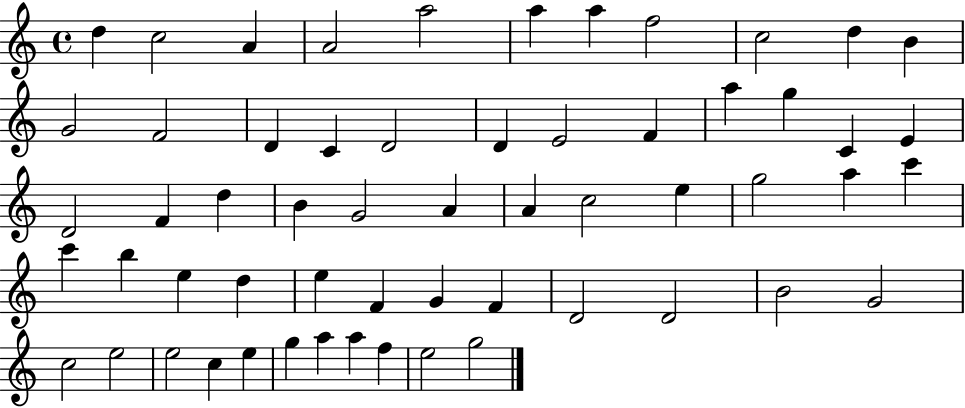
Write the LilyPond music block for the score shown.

{
  \clef treble
  \time 4/4
  \defaultTimeSignature
  \key c \major
  d''4 c''2 a'4 | a'2 a''2 | a''4 a''4 f''2 | c''2 d''4 b'4 | \break g'2 f'2 | d'4 c'4 d'2 | d'4 e'2 f'4 | a''4 g''4 c'4 e'4 | \break d'2 f'4 d''4 | b'4 g'2 a'4 | a'4 c''2 e''4 | g''2 a''4 c'''4 | \break c'''4 b''4 e''4 d''4 | e''4 f'4 g'4 f'4 | d'2 d'2 | b'2 g'2 | \break c''2 e''2 | e''2 c''4 e''4 | g''4 a''4 a''4 f''4 | e''2 g''2 | \break \bar "|."
}